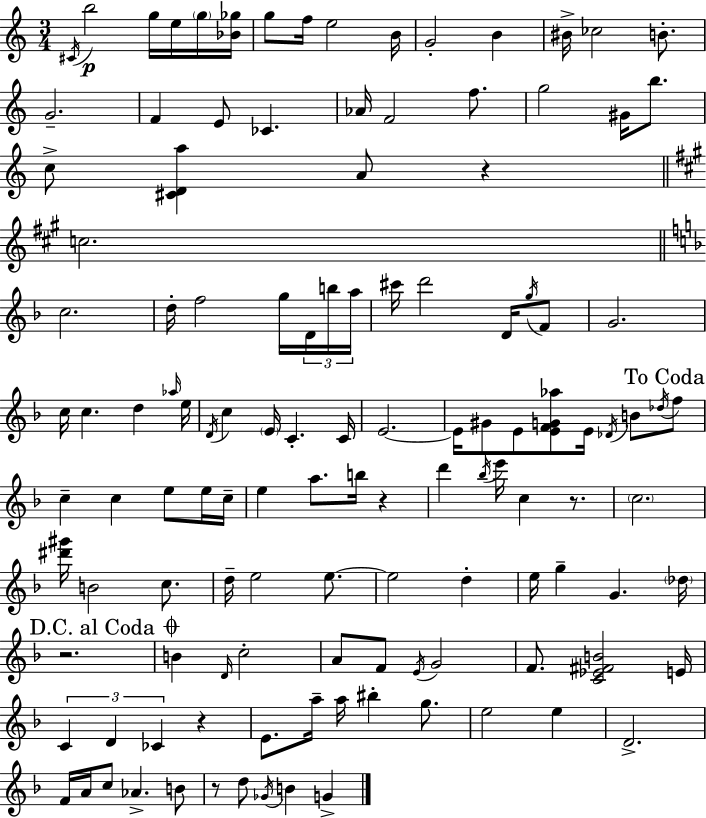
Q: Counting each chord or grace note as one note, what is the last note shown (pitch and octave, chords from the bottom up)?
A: G4